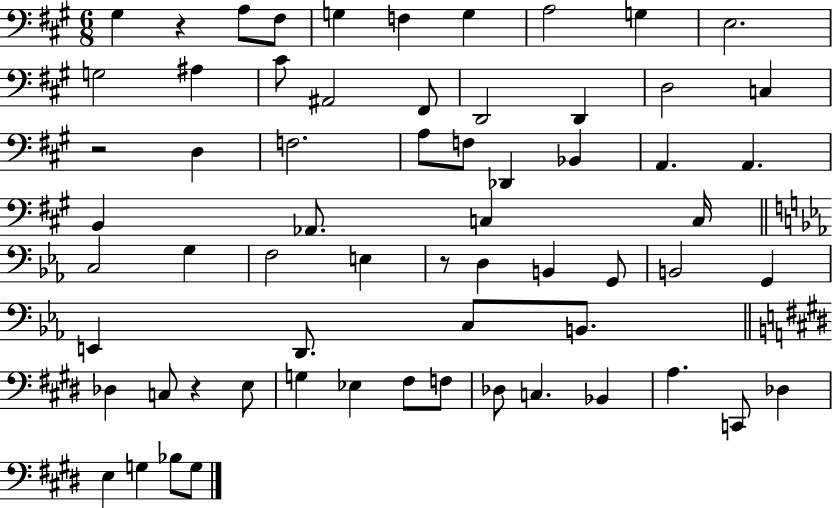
X:1
T:
M:6/8
L:1/8
K:A clef=bass
G,2 z2 A, F, | =G,2 =F,2 =G,2 | A,4 =G,2 | E,6 |
=G,4 ^A,2 | C ^A,,4 F,, | D,,4 D,,2 | D,4 =C,2 |
z4 D,2 | =F,6 | A, =F, _D,,2 _B,,2 | A,,3 A,,3 |
B,,2 _A,,3/2 =C,2 =C,/2 ||
K:Cm clef=bass
C,4 G,2 | F,4 =E,2 | z D,2 =B,,2 G,, | =B,,4 G,,2 |
=E,,2 D,,3/2 C, =B,,3/2 ||
K:E clef=bass
_D,2 =C, z2 E, | =G,2 _E,2 F, =F, | _D, =C,3 _B,,2 | A,3 =C,, _D,2 |
E,2 =G,2 _B, =G, |]